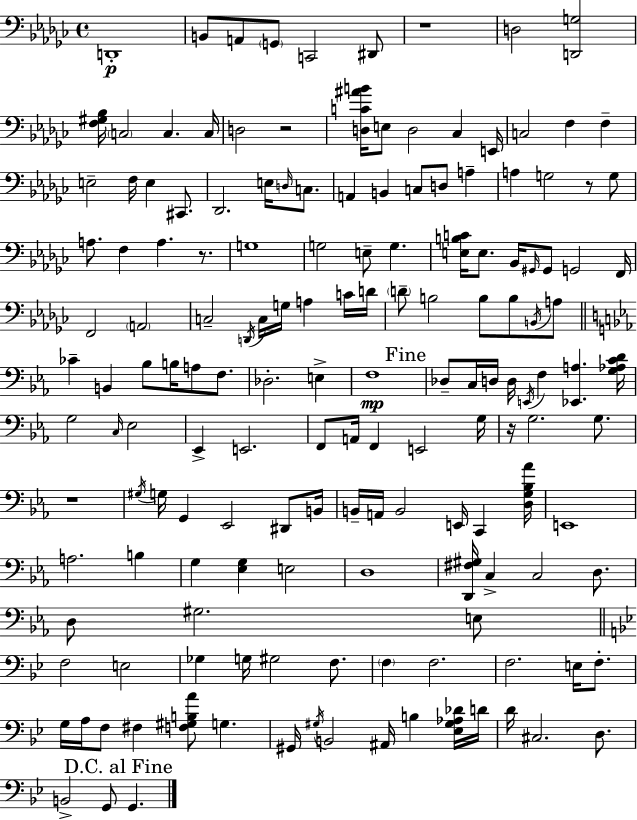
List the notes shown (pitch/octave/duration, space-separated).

D2/w B2/e A2/e G2/e C2/h D#2/e R/w D3/h [D2,G3]/h [F3,G#3,Bb3]/s C3/h C3/q. C3/s D3/h R/h [D3,C4,A#4,B4]/s E3/e D3/h Cb3/q E2/s C3/h F3/q F3/q E3/h F3/s E3/q C#2/e. Db2/h. E3/s {D3/s} C3/e. A2/q B2/q C3/e D3/e A3/q A3/q G3/h R/e G3/e A3/e. F3/q A3/q. R/e. G3/w G3/h E3/e G3/q. [E3,B3,C4]/s E3/e. Bb2/s {G#2/s} G#2/e G2/h F2/s F2/h A2/h C3/h {D2/s} C3/s G3/s A3/q C4/s D4/s D4/e B3/h B3/e B3/e {B2/s} A3/e Cb4/q B2/q Bb3/e B3/s A3/e F3/e. Db3/h. E3/q F3/w Db3/e C3/s D3/s D3/s {E2/s} F3/q [Eb2,A3]/q. [G3,Ab3,C4,D4]/s G3/h {C3/s} Eb3/h Eb2/q E2/h. F2/e A2/s F2/q E2/h G3/s R/s G3/h. G3/e. R/w {G#3/s} G3/s G2/q Eb2/h D#2/e B2/s B2/s A2/s B2/h E2/s C2/q [D3,G3,Bb3,Ab4]/s E2/w A3/h. B3/q G3/q [Eb3,G3]/q E3/h D3/w [D2,F#3,G#3]/s C3/q C3/h D3/e. D3/e G#3/h. E3/e F3/h E3/h Gb3/q G3/s G#3/h F3/e. F3/q F3/h. F3/h. E3/s F3/e. G3/s A3/s F3/e F#3/q [F3,G#3,B3,A4]/e G3/q. G#2/s {G#3/s} B2/h A#2/s B3/q [Eb3,G#3,Ab3,Db4]/s D4/s D4/s C#3/h. D3/e. B2/h G2/e G2/q.